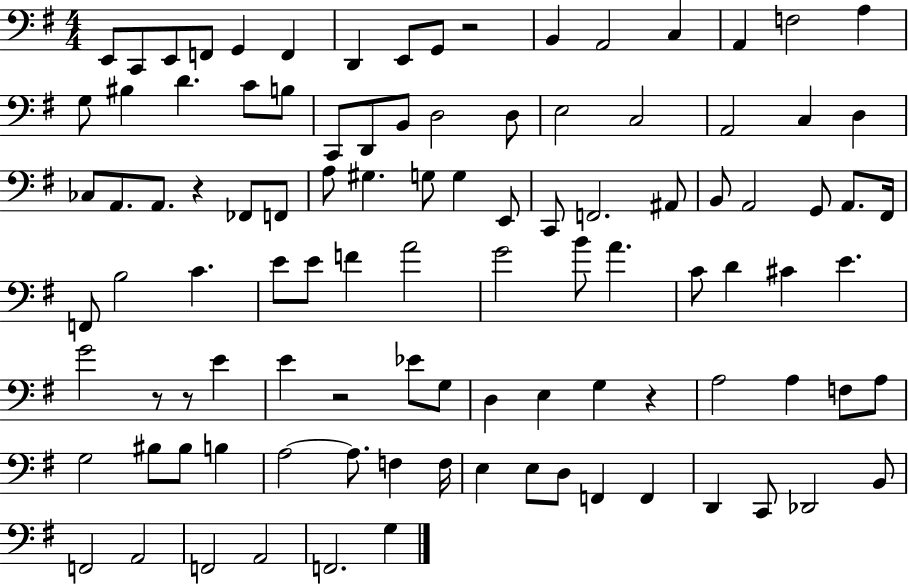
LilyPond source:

{
  \clef bass
  \numericTimeSignature
  \time 4/4
  \key g \major
  e,8 c,8 e,8 f,8 g,4 f,4 | d,4 e,8 g,8 r2 | b,4 a,2 c4 | a,4 f2 a4 | \break g8 bis4 d'4. c'8 b8 | c,8 d,8 b,8 d2 d8 | e2 c2 | a,2 c4 d4 | \break ces8 a,8. a,8. r4 fes,8 f,8 | a8 gis4. g8 g4 e,8 | c,8 f,2. ais,8 | b,8 a,2 g,8 a,8. fis,16 | \break f,8 b2 c'4. | e'8 e'8 f'4 a'2 | g'2 b'8 a'4. | c'8 d'4 cis'4 e'4. | \break g'2 r8 r8 e'4 | e'4 r2 ees'8 g8 | d4 e4 g4 r4 | a2 a4 f8 a8 | \break g2 bis8 bis8 b4 | a2~ a8. f4 f16 | e4 e8 d8 f,4 f,4 | d,4 c,8 des,2 b,8 | \break f,2 a,2 | f,2 a,2 | f,2. g4 | \bar "|."
}